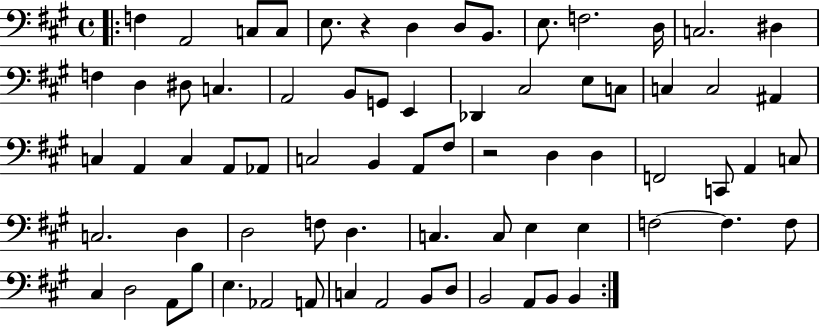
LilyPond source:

{
  \clef bass
  \time 4/4
  \defaultTimeSignature
  \key a \major
  \repeat volta 2 { \bar ".|:" f4 a,2 c8 c8 | e8. r4 d4 d8 b,8. | e8. f2. d16 | c2. dis4 | \break f4 d4 dis8 c4. | a,2 b,8 g,8 e,4 | des,4 cis2 e8 c8 | c4 c2 ais,4 | \break c4 a,4 c4 a,8 aes,8 | c2 b,4 a,8 fis8 | r2 d4 d4 | f,2 c,8 a,4 c8 | \break c2. d4 | d2 f8 d4. | c4. c8 e4 e4 | f2~ f4. f8 | \break cis4 d2 a,8 b8 | e4. aes,2 a,8 | c4 a,2 b,8 d8 | b,2 a,8 b,8 b,4 | \break }
}